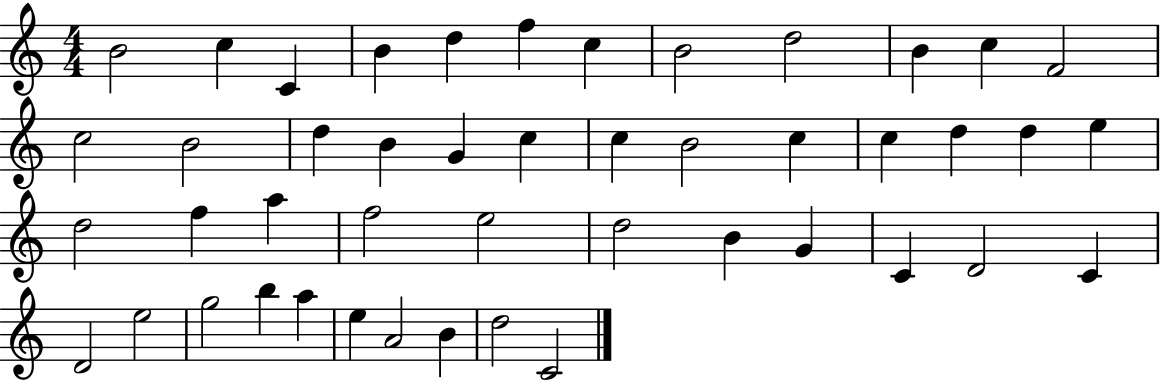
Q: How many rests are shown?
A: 0